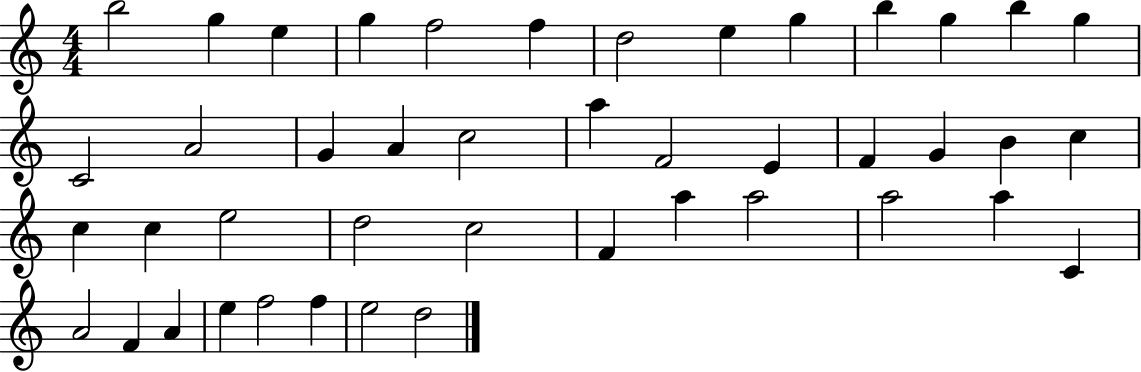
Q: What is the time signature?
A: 4/4